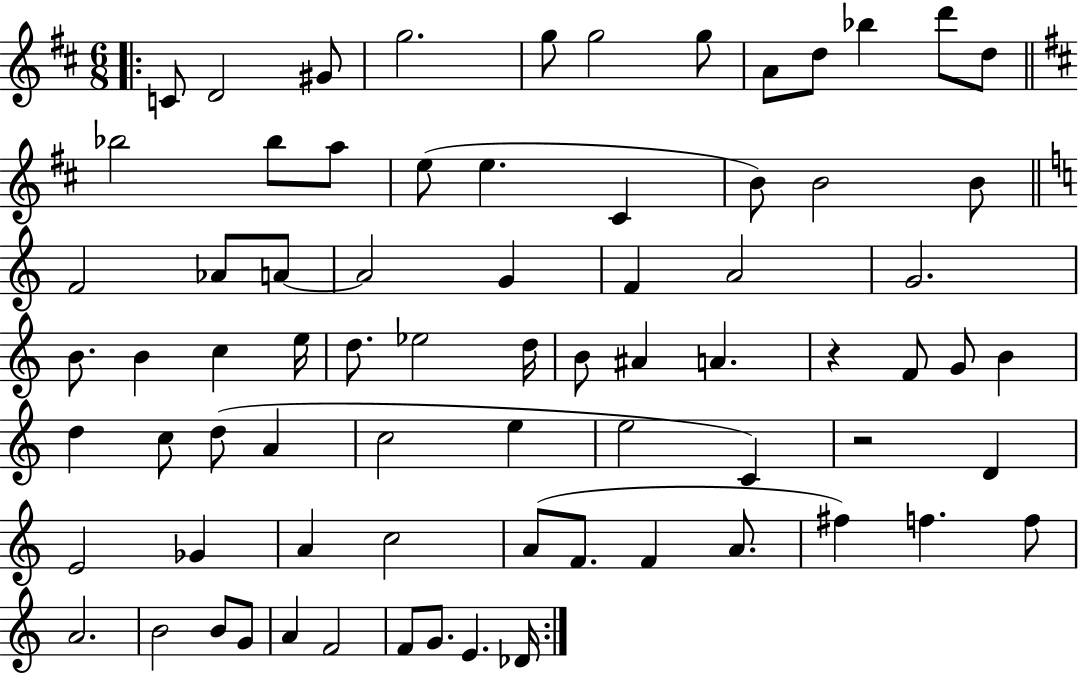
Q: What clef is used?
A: treble